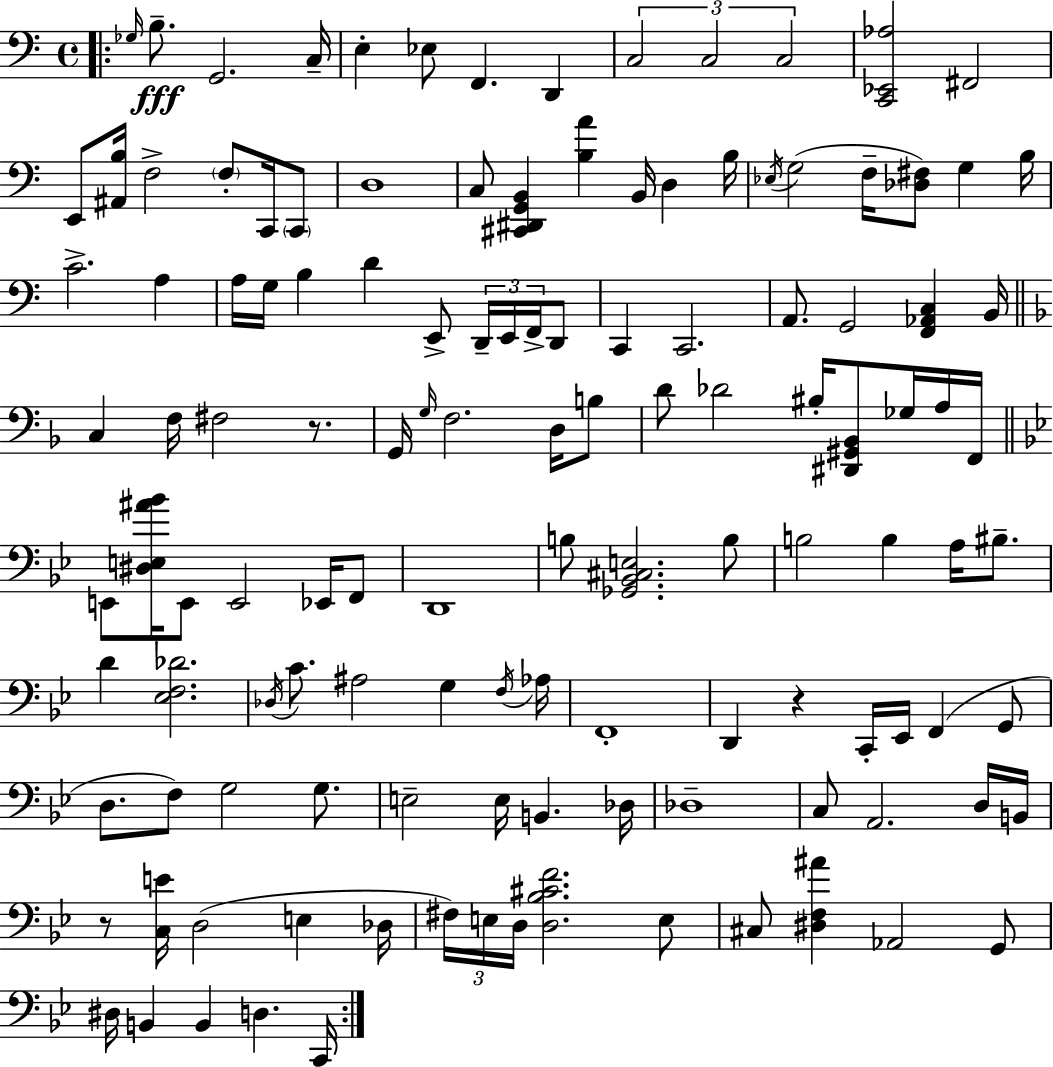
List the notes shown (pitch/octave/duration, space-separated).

{Gb3/s} B3/e. G2/h. C3/s E3/q Eb3/e F2/q. D2/q 3(C3/h C3/h C3/h) [C2,Eb2,Ab3]/h F#2/h E2/e [A#2,B3]/s F3/h F3/e C2/s C2/e D3/w C3/e [C#2,D#2,G2,B2]/q [B3,A4]/q B2/s D3/q B3/s {Eb3/s} G3/h F3/s [Db3,F#3]/e G3/q B3/s C4/h. A3/q A3/s G3/s B3/q D4/q E2/e 3(D2/s E2/s F2/s) D2/e C2/q C2/h. A2/e. G2/h [F2,Ab2,C3]/q B2/s C3/q F3/s F#3/h R/e. G2/s {G3/s} F3/h. D3/s B3/e D4/e Db4/h B#3/s [D#2,G#2,Bb2]/e Gb3/s A3/s F2/s E2/e [D#3,E3,A#4,Bb4]/s E2/e E2/h Eb2/s F2/e D2/w B3/e [Gb2,Bb2,C#3,E3]/h. B3/e B3/h B3/q A3/s B#3/e. D4/q [Eb3,F3,Db4]/h. {Db3/s} C4/e. A#3/h G3/q {F3/s} Ab3/s F2/w D2/q R/q C2/s Eb2/s F2/q G2/e D3/e. F3/e G3/h G3/e. E3/h E3/s B2/q. Db3/s Db3/w C3/e A2/h. D3/s B2/s R/e [C3,E4]/s D3/h E3/q Db3/s 3(F#3/s E3/s D3/s) [D3,Bb3,C#4,F4]/h. E3/e C#3/e [D#3,F3,A#4]/q Ab2/h G2/e D#3/s B2/q B2/q D3/q. C2/s